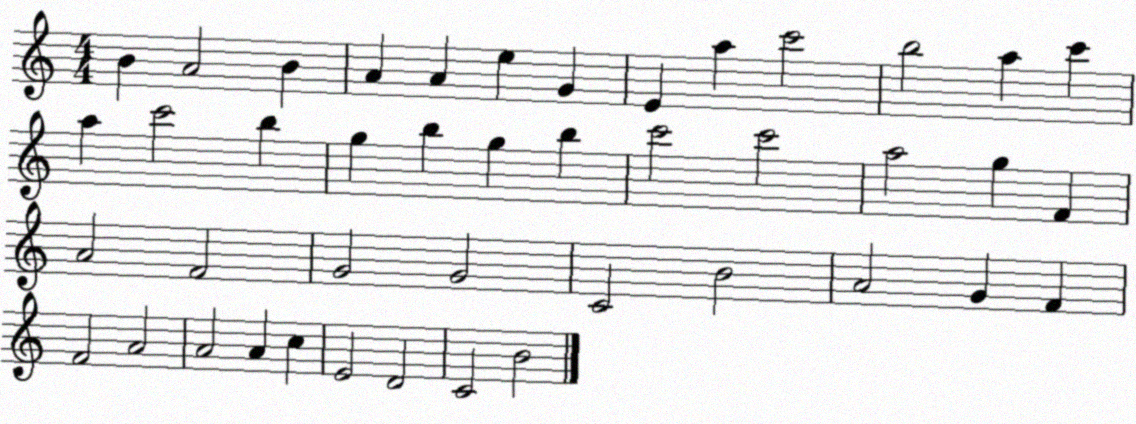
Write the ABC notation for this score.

X:1
T:
M:4/4
L:1/8
K:C
B2 A4 B2 | A2 A2 e2 G2 | E2 a2 c'4 | b4 a2 c'2 |
a2 c'4 b2 | g2 b2 g2 b2 | c'4 c'4 | a4 g2 F2 |
A4 F4 | G4 G4 | C4 B4 | A4 G2 F2 |
F4 A4 | A4 A2 c2 | E4 D4 | C4 B4 |]